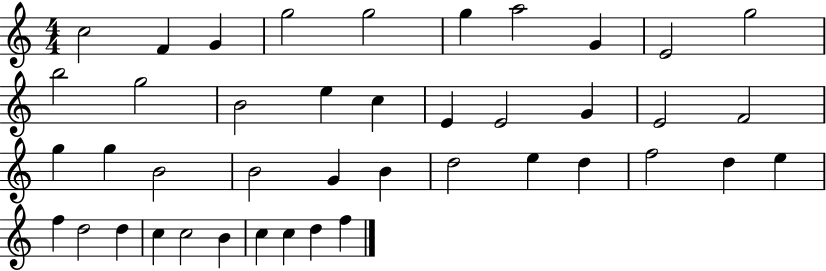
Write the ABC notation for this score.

X:1
T:
M:4/4
L:1/8
K:C
c4 F2 G2 | g4 g4 | g2 a4 G2 | E4 g4 |
b4 g4 | B4 e2 c2 | E2 E4 G2 | E4 F4 |
g2 g2 B4 | B4 G2 B2 | d4 e2 d2 | f4 d2 e2 |
f2 d4 d2 | c2 c4 B2 | c2 c2 d2 f2 |]